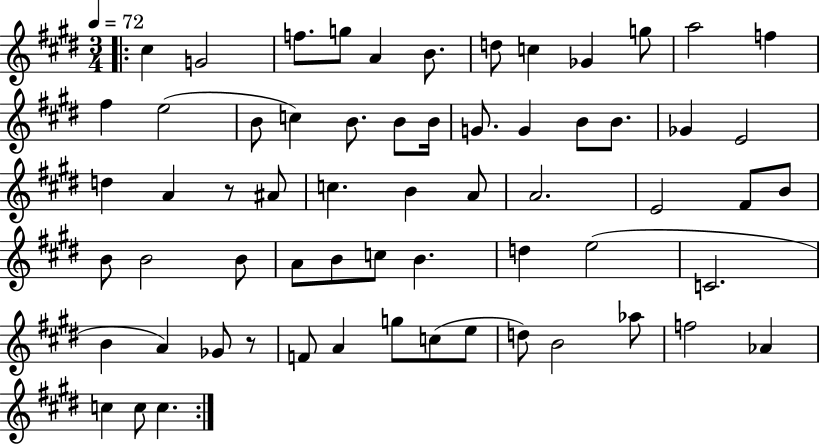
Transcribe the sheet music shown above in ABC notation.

X:1
T:
M:3/4
L:1/8
Q:1/4=72
K:E
|: c2 =G4 | =f3/2 =g A2 B3/2 | =d =c2 _G2 =g | a4 =f2 |
f2 (e4 | B =c2) B3/2 B B/2 | =G3/2 =G2 B B3/2 | _G2 E4 |
=d2 A2 z ^A | =c3 B2 A | A6 | E4 F B |
B B4 B | A B =c B3 | =d2 (e4 | =C6 |
B2 A2) _G z | =F A2 =g (=c e | =d) B4 _a | =f4 _A2 |
=c2 =c =c3 :|